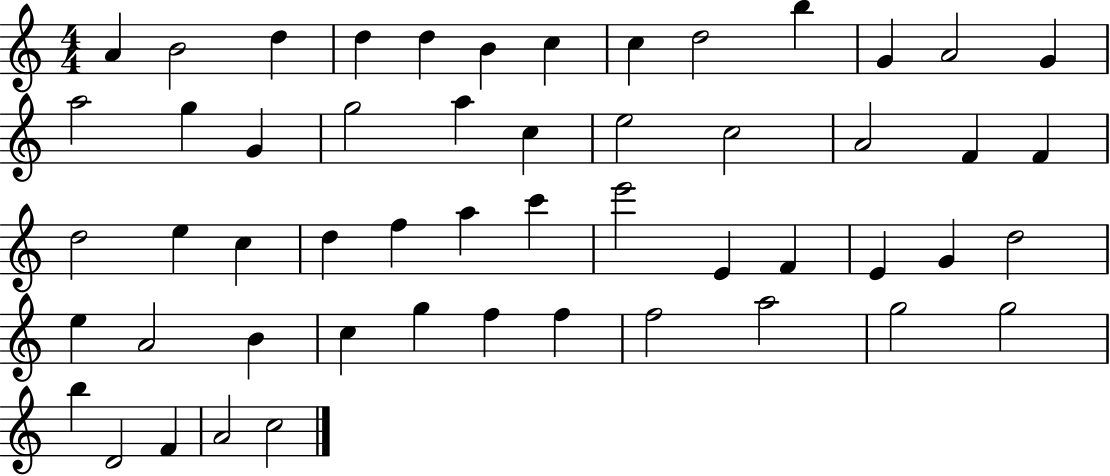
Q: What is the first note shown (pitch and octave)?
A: A4